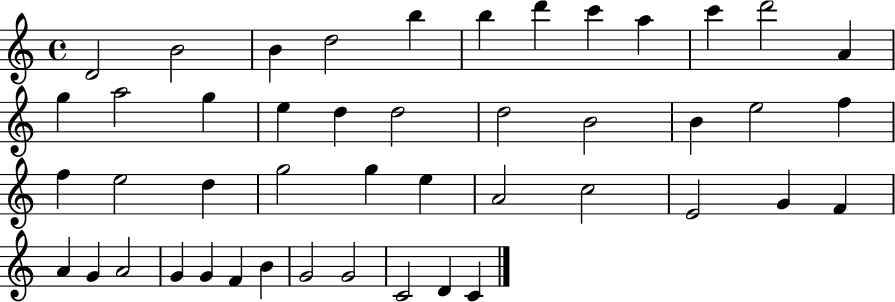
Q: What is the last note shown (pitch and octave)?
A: C4